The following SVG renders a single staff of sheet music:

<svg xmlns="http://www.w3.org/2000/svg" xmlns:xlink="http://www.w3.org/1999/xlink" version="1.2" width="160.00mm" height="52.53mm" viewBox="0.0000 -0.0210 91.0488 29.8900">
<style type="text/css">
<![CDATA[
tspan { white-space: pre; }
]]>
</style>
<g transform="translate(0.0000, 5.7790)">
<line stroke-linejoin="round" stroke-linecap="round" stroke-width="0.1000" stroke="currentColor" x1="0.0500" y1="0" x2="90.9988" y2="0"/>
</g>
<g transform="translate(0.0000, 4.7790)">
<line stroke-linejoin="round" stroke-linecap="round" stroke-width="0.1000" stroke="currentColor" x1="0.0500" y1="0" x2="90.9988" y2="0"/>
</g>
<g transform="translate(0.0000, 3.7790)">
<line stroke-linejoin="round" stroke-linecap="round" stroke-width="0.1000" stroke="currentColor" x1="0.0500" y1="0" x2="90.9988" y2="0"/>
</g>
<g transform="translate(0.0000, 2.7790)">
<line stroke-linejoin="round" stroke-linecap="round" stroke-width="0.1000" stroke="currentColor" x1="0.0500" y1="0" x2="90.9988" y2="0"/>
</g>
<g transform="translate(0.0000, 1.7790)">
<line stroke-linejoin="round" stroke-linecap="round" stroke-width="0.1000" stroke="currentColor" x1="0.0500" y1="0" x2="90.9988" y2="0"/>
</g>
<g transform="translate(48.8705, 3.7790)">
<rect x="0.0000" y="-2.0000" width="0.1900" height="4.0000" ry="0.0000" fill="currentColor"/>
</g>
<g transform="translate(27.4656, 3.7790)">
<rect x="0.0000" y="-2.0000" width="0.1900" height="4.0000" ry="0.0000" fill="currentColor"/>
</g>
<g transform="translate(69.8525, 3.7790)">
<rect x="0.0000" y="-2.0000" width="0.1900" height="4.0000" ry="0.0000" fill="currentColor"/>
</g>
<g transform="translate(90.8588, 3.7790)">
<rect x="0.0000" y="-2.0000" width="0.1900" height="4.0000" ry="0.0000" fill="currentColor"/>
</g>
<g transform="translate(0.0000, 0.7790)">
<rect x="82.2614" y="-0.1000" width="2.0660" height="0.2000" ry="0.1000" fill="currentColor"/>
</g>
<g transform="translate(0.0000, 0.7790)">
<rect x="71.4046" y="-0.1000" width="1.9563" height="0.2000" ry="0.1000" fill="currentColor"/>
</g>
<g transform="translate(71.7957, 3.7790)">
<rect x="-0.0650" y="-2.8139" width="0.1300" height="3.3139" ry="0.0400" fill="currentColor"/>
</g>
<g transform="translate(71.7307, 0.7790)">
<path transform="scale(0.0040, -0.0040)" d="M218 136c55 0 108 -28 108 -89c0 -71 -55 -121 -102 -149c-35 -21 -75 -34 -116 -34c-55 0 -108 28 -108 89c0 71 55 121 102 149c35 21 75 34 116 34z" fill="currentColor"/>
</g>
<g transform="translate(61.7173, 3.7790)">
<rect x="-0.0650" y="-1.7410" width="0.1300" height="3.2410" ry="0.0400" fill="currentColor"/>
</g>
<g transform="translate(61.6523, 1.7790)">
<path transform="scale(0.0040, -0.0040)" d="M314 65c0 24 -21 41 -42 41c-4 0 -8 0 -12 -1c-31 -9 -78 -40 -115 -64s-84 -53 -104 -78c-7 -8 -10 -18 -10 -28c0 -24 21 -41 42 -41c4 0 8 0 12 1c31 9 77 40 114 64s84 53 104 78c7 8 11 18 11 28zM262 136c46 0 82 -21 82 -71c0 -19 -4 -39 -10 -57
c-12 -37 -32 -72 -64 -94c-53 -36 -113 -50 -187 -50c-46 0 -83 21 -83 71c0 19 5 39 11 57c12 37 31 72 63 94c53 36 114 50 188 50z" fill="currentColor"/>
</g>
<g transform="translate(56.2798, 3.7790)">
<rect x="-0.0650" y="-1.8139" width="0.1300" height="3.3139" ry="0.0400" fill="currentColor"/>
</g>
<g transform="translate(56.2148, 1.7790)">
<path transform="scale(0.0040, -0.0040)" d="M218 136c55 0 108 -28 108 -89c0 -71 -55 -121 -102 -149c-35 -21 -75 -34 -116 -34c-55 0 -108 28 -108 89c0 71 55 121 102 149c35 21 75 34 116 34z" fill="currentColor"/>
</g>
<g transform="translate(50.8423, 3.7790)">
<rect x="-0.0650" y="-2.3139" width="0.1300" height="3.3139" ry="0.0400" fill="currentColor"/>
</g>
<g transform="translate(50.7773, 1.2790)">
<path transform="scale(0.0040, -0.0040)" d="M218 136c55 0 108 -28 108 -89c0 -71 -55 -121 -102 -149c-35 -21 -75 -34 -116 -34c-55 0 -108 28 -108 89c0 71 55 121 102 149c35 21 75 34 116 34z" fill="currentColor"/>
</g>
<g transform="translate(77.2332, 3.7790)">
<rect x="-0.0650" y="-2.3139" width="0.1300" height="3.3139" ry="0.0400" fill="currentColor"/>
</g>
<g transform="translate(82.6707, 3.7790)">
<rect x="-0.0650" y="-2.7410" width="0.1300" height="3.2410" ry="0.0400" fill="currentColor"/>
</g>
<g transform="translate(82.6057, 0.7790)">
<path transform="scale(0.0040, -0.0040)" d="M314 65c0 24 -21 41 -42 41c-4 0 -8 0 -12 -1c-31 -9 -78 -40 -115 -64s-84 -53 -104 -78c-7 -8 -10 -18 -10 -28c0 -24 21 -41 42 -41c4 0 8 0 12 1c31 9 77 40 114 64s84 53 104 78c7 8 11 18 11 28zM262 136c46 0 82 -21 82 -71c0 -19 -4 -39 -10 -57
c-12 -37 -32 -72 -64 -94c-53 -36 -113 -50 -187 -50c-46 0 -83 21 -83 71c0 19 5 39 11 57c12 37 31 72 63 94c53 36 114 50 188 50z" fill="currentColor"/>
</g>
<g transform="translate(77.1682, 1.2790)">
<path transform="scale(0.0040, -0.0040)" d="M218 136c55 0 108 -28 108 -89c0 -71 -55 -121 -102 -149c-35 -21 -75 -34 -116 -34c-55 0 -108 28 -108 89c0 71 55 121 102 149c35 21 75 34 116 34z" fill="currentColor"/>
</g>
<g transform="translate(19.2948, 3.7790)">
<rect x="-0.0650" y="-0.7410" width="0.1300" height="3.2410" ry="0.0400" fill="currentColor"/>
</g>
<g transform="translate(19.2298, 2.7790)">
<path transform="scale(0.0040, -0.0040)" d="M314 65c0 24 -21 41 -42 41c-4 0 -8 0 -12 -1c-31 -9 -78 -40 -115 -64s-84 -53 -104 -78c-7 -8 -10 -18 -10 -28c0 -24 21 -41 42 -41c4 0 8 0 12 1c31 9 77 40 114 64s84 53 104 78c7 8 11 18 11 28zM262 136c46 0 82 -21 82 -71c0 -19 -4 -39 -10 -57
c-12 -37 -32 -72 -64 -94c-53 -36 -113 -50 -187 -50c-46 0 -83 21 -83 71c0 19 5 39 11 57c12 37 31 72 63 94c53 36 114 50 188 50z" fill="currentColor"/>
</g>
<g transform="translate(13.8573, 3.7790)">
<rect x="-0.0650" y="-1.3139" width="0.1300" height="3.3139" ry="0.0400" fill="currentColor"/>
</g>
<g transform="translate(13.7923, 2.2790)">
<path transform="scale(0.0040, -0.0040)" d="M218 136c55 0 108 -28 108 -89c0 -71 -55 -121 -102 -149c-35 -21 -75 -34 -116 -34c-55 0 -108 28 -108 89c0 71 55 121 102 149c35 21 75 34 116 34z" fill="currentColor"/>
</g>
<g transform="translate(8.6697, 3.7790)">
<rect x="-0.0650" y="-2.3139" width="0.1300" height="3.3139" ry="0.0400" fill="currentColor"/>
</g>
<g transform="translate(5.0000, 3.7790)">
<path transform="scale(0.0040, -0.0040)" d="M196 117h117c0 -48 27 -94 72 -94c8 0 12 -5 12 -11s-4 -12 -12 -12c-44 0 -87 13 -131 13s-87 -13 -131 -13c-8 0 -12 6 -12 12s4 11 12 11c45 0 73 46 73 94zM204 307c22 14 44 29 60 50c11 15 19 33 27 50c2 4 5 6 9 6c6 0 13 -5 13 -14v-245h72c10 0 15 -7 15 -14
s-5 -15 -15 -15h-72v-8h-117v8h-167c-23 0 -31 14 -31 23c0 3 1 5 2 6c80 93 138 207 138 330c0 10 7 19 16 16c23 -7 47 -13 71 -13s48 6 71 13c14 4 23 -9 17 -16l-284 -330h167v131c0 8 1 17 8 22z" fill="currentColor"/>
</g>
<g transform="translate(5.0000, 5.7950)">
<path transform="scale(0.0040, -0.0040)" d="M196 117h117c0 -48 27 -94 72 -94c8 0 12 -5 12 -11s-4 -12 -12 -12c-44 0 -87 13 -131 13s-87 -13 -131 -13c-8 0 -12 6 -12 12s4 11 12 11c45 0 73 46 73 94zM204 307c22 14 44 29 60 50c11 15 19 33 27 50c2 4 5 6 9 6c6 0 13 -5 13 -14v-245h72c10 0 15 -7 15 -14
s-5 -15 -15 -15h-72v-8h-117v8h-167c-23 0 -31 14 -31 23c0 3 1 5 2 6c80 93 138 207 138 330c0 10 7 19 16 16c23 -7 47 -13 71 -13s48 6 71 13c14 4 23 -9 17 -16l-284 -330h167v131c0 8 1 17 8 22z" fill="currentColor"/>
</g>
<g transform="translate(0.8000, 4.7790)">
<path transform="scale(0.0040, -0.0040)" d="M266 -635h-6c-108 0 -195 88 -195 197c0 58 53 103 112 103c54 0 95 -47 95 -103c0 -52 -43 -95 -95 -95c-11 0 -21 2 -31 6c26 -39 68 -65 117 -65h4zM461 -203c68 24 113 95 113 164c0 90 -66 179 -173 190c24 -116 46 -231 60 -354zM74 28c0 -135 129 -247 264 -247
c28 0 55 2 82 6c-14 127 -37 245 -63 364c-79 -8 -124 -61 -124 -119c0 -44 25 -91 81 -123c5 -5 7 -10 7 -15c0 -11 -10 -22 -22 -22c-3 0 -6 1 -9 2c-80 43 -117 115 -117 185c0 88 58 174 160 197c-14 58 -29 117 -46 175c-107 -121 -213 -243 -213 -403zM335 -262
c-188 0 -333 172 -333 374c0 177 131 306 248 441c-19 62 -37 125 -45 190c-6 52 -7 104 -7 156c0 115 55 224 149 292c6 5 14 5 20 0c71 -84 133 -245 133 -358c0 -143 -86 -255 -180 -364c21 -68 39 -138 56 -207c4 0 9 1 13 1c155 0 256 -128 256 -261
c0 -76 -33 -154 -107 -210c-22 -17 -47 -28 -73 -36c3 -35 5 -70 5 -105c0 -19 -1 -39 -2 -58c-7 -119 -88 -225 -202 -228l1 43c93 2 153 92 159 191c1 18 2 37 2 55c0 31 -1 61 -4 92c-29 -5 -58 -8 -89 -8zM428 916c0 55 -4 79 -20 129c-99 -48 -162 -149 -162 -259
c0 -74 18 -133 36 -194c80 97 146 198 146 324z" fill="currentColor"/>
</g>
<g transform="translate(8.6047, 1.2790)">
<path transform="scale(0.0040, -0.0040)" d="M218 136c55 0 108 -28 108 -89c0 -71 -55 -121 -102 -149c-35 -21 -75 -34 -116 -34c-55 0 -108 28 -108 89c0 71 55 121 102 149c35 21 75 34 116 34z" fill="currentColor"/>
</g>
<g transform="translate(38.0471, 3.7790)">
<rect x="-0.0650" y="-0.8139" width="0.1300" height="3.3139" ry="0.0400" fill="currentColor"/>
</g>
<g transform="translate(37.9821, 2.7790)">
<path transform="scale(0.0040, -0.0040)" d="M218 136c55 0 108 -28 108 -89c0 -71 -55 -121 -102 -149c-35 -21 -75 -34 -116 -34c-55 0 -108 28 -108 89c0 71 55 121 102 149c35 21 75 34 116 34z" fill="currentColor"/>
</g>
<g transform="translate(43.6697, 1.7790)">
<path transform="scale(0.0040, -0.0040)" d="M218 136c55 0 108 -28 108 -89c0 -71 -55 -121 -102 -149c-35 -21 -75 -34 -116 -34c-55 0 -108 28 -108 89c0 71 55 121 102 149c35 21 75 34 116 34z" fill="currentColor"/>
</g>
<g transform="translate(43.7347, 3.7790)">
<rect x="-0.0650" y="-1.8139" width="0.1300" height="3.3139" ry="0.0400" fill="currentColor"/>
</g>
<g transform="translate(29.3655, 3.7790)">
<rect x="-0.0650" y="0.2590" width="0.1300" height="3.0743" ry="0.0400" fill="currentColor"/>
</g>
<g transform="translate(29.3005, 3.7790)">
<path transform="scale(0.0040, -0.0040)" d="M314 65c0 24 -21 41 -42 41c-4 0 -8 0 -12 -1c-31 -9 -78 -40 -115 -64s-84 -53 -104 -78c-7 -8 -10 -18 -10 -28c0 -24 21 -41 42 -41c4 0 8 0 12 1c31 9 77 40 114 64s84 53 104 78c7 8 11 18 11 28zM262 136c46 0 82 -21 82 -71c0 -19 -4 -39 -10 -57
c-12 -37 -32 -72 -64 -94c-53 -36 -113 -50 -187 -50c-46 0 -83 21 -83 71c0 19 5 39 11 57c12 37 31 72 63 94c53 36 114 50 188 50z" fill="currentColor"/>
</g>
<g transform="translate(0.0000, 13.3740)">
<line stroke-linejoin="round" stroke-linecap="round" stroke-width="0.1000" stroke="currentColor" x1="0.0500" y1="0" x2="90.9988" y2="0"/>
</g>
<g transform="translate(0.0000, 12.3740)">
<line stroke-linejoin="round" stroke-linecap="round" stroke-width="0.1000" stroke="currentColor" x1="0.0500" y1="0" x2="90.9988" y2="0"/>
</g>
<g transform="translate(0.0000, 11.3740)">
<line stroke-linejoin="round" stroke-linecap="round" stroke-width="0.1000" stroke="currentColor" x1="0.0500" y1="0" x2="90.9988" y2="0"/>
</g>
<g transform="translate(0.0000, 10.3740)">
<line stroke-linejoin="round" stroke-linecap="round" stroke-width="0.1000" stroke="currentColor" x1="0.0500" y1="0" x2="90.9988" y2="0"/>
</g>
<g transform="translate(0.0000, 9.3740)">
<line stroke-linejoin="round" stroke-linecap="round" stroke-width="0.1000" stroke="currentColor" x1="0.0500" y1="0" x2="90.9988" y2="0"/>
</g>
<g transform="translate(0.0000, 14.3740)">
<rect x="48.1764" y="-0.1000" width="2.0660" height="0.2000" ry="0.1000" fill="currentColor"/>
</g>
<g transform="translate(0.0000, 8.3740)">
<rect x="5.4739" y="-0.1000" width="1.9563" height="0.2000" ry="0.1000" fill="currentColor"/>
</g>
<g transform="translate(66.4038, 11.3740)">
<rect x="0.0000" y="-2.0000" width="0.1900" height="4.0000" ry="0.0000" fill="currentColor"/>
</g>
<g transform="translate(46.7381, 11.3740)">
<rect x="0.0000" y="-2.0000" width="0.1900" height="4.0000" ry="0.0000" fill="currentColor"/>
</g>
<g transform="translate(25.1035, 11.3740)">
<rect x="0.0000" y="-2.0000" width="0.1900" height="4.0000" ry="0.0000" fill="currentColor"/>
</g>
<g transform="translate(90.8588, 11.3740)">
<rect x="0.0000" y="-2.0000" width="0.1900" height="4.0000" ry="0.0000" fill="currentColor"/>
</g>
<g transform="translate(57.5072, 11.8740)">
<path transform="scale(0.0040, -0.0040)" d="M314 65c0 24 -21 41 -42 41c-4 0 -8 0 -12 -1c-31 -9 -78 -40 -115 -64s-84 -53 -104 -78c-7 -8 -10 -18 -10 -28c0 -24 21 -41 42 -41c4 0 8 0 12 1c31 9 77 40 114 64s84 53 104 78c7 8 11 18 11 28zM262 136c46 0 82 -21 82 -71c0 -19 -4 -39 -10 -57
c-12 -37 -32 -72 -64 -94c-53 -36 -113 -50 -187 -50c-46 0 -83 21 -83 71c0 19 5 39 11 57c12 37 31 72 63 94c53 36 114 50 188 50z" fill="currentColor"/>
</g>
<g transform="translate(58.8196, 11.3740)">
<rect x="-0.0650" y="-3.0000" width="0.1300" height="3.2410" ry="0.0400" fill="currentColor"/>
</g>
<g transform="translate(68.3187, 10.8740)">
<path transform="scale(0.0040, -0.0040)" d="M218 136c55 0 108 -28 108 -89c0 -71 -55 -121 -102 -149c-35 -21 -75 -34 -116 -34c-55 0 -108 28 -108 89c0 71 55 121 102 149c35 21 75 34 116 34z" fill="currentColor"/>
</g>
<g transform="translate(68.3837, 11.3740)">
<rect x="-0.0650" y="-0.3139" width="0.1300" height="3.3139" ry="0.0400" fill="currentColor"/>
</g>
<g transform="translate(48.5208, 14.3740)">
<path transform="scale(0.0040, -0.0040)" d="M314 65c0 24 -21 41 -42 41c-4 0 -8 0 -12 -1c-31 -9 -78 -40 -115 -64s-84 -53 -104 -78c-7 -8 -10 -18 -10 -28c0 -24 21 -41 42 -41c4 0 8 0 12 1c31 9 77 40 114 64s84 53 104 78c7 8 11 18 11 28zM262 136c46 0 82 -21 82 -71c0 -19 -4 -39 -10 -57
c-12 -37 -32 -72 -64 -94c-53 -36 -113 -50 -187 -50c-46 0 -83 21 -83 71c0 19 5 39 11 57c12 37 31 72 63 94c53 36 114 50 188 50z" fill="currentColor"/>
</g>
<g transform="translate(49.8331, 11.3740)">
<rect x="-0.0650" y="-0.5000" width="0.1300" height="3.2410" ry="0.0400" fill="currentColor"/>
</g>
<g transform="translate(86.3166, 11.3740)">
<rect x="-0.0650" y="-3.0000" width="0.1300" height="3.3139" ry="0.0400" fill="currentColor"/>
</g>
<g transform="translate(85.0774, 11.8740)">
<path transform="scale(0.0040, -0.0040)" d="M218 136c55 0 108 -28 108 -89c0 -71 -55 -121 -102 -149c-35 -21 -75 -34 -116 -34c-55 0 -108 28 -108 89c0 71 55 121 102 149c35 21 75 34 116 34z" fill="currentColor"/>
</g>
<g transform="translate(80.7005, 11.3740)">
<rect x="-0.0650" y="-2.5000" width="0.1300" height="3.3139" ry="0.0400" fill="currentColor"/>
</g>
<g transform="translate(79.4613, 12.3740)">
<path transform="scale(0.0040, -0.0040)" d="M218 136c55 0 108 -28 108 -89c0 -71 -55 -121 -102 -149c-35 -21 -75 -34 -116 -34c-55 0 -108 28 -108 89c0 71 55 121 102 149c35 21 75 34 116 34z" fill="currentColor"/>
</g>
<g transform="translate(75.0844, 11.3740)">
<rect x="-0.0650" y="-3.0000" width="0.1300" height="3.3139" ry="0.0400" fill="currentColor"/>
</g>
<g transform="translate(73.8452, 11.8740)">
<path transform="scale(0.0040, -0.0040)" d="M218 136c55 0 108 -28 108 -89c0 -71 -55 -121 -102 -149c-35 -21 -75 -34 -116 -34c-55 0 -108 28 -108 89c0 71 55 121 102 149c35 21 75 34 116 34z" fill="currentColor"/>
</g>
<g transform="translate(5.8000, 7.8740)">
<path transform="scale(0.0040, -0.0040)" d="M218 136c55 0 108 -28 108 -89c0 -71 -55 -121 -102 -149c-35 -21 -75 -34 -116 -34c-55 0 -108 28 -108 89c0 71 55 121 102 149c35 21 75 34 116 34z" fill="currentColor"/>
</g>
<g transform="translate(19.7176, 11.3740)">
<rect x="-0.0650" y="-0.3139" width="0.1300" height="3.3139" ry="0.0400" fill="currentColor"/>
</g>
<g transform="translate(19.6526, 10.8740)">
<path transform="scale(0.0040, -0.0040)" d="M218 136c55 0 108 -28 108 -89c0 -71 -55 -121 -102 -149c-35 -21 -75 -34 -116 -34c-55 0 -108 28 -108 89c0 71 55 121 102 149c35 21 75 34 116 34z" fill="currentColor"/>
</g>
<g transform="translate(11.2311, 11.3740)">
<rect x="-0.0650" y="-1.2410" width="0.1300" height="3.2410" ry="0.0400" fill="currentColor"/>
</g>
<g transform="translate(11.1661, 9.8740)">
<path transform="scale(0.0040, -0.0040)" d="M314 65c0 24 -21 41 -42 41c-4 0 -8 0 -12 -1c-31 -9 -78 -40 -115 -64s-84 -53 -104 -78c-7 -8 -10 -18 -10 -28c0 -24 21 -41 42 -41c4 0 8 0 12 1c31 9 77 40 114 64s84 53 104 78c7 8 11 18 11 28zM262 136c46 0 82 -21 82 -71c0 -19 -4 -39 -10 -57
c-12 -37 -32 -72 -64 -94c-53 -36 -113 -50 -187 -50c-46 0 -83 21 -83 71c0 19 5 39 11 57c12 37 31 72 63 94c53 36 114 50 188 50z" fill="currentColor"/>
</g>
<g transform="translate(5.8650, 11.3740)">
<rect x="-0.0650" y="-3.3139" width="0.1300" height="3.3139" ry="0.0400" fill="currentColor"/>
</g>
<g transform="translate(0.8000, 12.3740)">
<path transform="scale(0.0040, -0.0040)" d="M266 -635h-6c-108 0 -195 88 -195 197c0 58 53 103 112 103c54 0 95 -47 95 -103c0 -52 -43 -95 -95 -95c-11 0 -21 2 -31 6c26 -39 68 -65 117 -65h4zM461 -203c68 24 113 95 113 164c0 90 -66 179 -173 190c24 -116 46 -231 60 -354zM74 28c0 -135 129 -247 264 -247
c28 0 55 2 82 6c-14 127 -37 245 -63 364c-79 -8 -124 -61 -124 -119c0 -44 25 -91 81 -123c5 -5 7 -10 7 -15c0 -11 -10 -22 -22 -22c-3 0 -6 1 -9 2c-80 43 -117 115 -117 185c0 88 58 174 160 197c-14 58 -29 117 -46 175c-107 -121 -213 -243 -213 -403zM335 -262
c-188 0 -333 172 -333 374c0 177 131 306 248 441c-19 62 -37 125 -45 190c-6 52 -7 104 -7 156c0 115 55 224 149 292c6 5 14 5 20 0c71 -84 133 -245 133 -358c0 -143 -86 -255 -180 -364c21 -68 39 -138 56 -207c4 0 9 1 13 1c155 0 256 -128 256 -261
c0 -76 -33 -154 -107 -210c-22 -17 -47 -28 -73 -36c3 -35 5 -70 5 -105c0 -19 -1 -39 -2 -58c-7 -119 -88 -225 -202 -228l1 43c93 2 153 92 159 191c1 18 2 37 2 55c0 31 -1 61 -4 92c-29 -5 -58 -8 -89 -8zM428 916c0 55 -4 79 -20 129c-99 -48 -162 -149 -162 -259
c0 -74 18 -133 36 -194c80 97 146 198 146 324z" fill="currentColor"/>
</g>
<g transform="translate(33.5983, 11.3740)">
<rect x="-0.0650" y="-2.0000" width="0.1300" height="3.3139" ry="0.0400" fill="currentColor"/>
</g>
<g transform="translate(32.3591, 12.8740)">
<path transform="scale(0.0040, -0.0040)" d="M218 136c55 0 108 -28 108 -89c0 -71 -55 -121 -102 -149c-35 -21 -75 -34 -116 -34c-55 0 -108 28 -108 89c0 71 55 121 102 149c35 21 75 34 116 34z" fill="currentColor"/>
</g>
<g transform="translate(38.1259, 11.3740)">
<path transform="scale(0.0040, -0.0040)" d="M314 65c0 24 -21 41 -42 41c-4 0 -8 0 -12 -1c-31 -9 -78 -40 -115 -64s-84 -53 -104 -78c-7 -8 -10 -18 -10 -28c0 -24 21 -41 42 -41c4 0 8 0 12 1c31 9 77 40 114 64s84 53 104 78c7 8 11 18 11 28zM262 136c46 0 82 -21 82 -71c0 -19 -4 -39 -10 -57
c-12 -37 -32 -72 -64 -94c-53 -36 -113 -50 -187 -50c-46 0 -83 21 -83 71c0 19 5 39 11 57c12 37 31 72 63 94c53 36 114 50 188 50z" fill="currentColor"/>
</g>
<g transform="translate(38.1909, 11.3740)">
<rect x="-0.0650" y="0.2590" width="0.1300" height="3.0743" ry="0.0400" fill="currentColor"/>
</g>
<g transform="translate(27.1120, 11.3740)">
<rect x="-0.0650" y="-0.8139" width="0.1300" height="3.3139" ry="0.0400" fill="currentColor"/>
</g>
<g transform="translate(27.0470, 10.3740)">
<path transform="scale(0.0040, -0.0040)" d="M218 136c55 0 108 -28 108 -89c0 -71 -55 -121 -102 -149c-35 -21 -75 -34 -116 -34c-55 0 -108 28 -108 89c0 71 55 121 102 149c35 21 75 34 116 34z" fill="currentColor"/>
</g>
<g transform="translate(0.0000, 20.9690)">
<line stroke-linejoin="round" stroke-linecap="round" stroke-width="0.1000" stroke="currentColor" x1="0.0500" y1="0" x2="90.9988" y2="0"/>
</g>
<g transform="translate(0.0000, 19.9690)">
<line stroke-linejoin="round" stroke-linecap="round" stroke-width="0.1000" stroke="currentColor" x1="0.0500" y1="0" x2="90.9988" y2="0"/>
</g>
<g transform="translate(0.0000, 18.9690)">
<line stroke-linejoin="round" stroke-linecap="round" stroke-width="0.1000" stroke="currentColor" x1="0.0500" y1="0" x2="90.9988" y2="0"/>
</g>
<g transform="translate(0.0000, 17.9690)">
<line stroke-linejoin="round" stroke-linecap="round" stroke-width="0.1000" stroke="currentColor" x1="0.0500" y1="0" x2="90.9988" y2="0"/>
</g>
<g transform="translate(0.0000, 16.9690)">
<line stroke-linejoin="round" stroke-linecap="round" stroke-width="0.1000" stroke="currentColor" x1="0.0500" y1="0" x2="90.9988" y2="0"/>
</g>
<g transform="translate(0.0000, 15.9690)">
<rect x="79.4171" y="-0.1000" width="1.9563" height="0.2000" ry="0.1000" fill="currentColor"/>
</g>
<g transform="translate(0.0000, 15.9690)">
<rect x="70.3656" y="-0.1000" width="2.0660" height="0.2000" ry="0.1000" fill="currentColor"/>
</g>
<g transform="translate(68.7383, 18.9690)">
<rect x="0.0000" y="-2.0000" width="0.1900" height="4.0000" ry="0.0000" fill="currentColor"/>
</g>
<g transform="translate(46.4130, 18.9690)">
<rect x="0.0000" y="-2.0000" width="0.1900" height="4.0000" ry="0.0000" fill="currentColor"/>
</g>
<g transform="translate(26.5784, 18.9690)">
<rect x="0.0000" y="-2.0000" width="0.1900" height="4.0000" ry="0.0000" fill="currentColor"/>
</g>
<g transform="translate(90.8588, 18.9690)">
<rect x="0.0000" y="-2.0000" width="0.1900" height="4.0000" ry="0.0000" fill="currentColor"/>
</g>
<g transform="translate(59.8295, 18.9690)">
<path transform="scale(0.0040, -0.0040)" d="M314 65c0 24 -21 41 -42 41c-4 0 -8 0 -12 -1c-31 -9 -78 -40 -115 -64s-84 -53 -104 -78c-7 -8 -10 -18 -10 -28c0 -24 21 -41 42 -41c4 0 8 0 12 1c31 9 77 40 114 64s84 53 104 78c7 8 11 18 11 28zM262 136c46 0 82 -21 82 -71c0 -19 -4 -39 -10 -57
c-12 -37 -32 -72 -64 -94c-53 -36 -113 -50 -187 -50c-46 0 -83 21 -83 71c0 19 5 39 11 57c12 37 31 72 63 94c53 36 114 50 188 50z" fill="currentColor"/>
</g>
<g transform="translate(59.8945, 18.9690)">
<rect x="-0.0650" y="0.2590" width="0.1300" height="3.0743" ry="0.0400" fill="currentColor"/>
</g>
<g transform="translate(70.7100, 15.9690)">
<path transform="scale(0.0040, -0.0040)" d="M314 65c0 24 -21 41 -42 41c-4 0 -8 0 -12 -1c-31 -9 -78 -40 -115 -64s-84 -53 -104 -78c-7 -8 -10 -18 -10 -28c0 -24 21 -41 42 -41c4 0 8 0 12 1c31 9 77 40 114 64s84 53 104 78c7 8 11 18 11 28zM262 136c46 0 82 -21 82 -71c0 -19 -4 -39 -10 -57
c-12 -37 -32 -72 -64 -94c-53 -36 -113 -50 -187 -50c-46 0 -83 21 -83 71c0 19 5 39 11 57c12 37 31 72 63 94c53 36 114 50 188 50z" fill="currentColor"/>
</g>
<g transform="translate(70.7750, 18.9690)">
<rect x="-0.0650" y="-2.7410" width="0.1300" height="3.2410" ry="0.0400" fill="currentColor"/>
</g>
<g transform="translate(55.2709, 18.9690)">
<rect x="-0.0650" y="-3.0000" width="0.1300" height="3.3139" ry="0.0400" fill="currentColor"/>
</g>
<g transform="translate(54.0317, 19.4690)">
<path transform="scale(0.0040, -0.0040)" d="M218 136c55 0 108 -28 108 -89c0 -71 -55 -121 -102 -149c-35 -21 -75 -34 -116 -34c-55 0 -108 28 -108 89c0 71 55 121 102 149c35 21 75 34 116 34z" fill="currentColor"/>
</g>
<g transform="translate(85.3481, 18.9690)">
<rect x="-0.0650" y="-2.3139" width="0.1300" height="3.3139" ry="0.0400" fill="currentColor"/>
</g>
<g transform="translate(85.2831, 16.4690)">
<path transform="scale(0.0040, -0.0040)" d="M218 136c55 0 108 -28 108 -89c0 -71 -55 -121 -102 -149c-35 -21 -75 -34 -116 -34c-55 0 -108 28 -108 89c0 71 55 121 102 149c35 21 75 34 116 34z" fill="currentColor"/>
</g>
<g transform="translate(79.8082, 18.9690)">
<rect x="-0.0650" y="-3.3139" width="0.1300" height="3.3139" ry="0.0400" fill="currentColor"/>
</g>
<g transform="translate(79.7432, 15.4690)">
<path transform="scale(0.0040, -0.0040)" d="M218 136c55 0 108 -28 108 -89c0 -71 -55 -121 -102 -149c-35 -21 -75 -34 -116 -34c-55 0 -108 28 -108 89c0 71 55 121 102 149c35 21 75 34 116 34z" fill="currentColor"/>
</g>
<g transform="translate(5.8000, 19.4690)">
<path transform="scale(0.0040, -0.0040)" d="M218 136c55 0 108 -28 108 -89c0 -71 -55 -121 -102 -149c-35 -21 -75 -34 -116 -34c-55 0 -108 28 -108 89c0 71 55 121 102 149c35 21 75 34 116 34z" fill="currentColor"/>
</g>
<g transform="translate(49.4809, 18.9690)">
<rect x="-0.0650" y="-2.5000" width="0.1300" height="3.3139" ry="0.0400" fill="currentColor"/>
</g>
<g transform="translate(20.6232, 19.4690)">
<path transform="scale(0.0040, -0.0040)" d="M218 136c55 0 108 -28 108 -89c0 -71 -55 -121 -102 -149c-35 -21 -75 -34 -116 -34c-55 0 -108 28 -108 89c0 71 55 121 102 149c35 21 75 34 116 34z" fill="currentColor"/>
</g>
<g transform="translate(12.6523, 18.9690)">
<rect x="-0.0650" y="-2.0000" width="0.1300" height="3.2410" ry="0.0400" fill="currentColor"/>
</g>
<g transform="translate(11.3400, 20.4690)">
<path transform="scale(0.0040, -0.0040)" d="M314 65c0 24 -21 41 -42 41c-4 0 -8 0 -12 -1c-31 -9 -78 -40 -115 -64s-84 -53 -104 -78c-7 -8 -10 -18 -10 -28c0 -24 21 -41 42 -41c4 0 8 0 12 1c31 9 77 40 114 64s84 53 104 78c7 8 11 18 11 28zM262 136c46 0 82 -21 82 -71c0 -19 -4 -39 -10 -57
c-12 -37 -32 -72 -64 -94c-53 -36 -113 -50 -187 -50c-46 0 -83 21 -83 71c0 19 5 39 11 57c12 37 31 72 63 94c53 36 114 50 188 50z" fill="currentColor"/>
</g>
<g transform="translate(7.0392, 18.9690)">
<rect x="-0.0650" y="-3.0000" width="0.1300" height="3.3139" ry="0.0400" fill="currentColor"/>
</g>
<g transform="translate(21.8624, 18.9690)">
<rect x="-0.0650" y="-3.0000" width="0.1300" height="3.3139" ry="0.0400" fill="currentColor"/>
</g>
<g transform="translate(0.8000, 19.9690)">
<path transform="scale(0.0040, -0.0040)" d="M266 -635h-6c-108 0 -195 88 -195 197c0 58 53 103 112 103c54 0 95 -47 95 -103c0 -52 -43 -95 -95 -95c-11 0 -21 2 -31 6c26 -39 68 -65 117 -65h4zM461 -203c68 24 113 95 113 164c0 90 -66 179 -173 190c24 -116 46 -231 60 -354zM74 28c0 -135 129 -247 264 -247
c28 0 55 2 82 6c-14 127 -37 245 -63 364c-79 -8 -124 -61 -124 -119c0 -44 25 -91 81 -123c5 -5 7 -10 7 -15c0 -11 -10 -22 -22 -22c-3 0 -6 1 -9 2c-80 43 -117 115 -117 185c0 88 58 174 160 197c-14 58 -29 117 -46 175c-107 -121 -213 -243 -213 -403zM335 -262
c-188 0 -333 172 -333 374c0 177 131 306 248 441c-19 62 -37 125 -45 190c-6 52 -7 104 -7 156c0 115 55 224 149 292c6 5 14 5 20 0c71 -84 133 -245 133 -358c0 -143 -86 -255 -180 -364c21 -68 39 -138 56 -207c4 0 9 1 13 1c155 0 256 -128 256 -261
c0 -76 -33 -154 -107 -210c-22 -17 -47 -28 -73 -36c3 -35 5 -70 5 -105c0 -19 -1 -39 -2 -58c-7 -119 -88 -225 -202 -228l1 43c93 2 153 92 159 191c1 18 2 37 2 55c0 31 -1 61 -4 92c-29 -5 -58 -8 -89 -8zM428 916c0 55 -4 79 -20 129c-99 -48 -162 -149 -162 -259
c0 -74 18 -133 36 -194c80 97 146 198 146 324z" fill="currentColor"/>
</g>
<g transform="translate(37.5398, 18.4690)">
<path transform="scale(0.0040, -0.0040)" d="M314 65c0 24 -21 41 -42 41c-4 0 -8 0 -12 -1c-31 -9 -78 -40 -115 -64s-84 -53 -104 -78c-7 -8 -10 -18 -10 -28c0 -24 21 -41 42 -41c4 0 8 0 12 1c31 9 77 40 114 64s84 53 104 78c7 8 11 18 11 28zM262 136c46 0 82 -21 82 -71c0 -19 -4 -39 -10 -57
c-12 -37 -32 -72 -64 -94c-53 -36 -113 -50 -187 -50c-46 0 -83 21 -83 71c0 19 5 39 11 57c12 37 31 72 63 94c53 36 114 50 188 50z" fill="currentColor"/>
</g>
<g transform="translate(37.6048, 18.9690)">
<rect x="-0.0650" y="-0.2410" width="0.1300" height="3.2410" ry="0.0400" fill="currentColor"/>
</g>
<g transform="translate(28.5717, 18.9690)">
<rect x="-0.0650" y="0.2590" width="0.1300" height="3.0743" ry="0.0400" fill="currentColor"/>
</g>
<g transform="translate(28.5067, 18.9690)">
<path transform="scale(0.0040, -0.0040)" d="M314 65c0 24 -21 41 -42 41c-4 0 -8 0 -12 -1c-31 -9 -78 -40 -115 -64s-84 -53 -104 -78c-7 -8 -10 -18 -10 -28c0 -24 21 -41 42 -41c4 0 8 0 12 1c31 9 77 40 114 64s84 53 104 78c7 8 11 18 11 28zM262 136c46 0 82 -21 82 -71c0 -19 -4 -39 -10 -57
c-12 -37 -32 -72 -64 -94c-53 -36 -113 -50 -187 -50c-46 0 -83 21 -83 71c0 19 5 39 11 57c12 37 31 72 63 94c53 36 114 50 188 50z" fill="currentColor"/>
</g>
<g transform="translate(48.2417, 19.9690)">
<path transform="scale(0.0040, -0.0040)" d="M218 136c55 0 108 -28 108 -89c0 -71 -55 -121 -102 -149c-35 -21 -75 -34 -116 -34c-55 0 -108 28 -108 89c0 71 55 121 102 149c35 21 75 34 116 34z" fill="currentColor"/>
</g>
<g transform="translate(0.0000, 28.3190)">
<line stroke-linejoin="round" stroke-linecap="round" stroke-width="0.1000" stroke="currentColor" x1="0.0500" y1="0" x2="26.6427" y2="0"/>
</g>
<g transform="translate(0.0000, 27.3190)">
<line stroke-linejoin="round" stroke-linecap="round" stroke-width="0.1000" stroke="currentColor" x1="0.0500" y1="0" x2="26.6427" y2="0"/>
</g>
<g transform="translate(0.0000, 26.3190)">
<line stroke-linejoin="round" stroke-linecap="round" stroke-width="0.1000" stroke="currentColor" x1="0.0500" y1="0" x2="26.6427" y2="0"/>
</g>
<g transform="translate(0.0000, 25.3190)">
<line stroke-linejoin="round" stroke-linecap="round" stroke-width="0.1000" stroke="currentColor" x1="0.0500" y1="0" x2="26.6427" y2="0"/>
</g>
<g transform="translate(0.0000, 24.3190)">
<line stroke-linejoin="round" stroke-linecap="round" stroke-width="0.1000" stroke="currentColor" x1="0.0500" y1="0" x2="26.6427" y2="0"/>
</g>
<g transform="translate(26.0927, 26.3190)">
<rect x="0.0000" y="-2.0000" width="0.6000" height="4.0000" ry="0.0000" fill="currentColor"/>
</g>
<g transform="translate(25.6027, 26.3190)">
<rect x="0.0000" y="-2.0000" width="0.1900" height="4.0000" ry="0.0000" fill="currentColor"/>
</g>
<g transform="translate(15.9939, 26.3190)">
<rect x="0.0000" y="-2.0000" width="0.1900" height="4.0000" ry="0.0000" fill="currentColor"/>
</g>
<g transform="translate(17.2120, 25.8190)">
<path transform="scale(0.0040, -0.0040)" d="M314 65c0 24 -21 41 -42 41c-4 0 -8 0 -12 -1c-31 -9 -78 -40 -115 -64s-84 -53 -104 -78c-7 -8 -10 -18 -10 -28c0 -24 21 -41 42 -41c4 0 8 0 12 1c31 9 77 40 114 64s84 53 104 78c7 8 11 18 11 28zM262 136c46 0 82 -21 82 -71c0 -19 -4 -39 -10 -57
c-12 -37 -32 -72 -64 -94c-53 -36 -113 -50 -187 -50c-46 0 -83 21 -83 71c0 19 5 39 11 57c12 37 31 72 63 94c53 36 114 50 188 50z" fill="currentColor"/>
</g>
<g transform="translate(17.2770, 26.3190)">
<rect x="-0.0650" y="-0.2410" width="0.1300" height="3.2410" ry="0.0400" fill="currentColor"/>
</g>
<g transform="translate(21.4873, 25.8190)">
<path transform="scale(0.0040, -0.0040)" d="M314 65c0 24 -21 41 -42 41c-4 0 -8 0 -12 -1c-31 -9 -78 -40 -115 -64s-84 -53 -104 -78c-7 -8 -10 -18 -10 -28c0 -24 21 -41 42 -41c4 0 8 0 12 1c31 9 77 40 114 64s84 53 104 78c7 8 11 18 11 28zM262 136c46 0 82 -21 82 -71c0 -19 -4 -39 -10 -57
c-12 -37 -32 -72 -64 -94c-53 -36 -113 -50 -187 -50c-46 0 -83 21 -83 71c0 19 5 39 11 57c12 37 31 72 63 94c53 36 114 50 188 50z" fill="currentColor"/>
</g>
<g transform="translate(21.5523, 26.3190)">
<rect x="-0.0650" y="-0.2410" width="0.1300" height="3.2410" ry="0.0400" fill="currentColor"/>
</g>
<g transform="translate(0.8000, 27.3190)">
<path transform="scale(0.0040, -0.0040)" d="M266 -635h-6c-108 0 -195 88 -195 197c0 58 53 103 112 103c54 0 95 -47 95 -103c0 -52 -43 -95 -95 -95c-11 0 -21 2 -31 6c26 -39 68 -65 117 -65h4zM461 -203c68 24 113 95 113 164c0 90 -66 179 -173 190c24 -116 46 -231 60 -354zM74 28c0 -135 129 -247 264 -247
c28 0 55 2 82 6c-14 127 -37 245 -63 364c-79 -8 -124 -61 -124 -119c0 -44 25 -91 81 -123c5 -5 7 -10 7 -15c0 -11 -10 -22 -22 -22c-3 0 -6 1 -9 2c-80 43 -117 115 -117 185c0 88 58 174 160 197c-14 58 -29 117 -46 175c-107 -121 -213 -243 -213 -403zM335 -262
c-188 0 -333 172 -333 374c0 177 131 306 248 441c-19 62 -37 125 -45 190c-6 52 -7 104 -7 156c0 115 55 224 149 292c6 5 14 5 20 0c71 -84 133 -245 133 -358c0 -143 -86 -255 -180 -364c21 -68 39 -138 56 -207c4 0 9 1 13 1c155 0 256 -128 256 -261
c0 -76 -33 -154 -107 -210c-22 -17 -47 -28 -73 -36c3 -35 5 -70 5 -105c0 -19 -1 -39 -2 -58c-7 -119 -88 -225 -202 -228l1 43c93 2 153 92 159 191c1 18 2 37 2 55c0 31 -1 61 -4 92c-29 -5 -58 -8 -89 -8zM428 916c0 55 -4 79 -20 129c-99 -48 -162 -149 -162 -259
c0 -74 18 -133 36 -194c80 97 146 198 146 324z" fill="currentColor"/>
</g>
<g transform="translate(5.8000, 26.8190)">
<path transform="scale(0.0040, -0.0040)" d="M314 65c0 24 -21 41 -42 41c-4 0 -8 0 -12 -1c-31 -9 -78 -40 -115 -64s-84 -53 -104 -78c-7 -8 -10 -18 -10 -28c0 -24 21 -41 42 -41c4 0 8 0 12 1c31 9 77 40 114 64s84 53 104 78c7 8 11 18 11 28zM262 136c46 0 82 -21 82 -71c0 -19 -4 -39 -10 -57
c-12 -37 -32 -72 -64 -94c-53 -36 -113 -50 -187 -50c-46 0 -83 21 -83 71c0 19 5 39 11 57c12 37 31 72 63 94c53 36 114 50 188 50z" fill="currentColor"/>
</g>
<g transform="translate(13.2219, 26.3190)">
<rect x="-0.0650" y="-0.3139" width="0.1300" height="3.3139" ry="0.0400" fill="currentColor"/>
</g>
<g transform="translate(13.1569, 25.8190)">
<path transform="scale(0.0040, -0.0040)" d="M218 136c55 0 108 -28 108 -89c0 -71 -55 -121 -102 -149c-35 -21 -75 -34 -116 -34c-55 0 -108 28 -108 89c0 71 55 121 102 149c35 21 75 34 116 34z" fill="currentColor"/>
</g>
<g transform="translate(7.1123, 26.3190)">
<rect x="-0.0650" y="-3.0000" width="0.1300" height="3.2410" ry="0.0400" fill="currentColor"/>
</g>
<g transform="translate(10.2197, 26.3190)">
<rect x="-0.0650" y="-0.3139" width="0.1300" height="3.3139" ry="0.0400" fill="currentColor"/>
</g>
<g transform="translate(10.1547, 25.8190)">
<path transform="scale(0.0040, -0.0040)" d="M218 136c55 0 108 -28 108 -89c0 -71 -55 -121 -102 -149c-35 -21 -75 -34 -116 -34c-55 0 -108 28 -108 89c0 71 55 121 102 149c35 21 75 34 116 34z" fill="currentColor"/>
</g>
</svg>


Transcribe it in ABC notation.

X:1
T:
M:4/4
L:1/8
K:C
g2 e2 d4 | B4 d2 f2 | g2 f2 f4 | a2 g2 a4 |
b2 e4 c2 | d2 F2 B4 | C4 A4 | c2 A2 G2 A2 |
A2 F4 A2 | B4 c4 | G2 A2 B4 | a4 b2 g2 |
A4 c2 c2 | c4 c4 |]